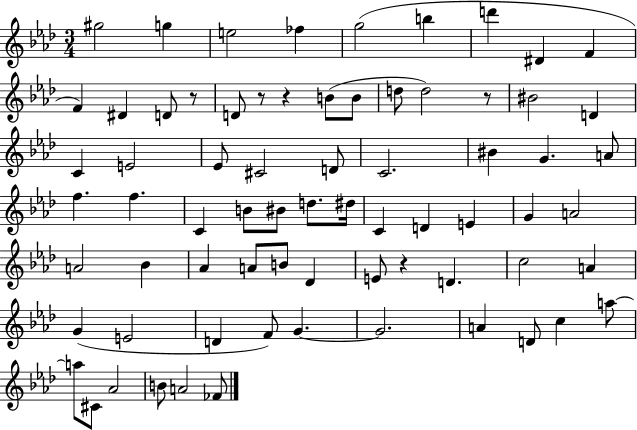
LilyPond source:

{
  \clef treble
  \numericTimeSignature
  \time 3/4
  \key aes \major
  gis''2 g''4 | e''2 fes''4 | g''2( b''4 | d'''4 dis'4 f'4 | \break f'4) dis'4 d'8 r8 | d'8 r8 r4 b'8( b'8 | d''8 d''2) r8 | bis'2 d'4 | \break c'4 e'2 | ees'8 cis'2 d'8 | c'2. | bis'4 g'4. a'8 | \break f''4. f''4. | c'4 b'8 bis'8 d''8. dis''16 | c'4 d'4 e'4 | g'4 a'2 | \break a'2 bes'4 | aes'4 a'8 b'8 des'4 | e'8 r4 d'4. | c''2 a'4 | \break g'4( e'2 | d'4 f'8) g'4.~ | g'2. | a'4 d'8 c''4 a''8~ | \break a''8 cis'8 aes'2 | b'8 a'2 fes'8 | \bar "|."
}